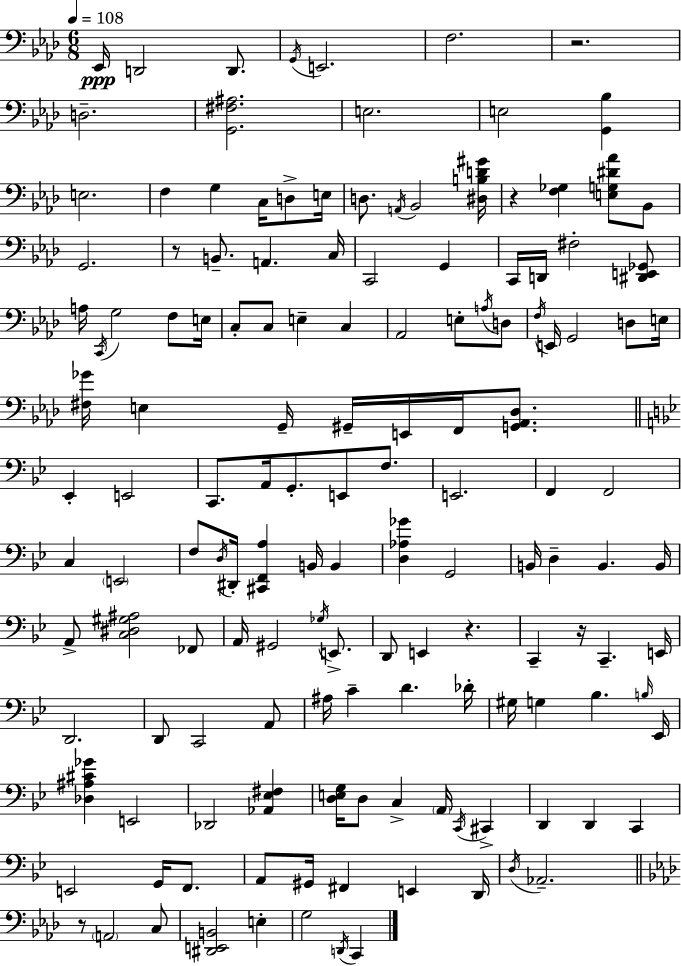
{
  \clef bass
  \numericTimeSignature
  \time 6/8
  \key f \minor
  \tempo 4 = 108
  ees,16\ppp d,2 d,8. | \acciaccatura { g,16 } e,2. | f2. | r2. | \break d2.-- | <g, fis ais>2. | e2. | e2 <g, bes>4 | \break e2. | f4 g4 c16 d8-> e16 | d8. \acciaccatura { a,16 } bes,2 <dis b d' gis'>16 | r4 <f ges>4 <e g dis' aes'>8 bes,8 | \break g,2. | r8 b,8.-- a,4. c16 | c,2 g,4 | c,16 d,16 fis2-. <dis, e, ges,>8 | \break a16 \acciaccatura { c,16 } g2 f8 e16 | c8-. c8 e4-- c4 | aes,2 e8-. \acciaccatura { a16 } d8 | \acciaccatura { f16 } e,16 g,2 d8 e16 | \break <fis ges'>16 e4 g,16-- gis,16-- e,16 f,16 <g, aes, des>8. | \bar "||" \break \key g \minor ees,4-. e,2 | c,8. a,16 g,8.-. e,8 f8. | e,2. | f,4 f,2 | \break c4 \parenthesize e,2 | f8 \acciaccatura { d16 } dis,16-. <cis, f, a>4 b,16 b,4 | <d aes ges'>4 g,2 | b,16 d4-- b,4. b,16 | \break a,8-> <c dis gis ais>2 fes,8 | a,16 gis,2 \acciaccatura { ges16 } e,8.-> | d,8 e,4 r4. | c,4-- r16 c,4.-- e,16 | \break d,2. | d,8 c,2 a,8 | ais16 c'4-- d'4. des'16-. | gis16 g4 bes4. \grace { b16 } ees,16 | \break <des ais cis' ges'>4 e,2 | des,2 <aes, ees fis>4 | <d e g>16 d8 c4-> \parenthesize a,16 \acciaccatura { c,16 } cis,4-> | d,4 d,4 c,4 | \break e,2 g,16 f,8. | a,8 gis,16 fis,4 e,4 d,16 | \acciaccatura { d16 } aes,2.-- | \bar "||" \break \key aes \major r8 \parenthesize a,2 c8 | <dis, e, b,>2 e4-. | g2 \acciaccatura { d,16 } c,4 | \bar "|."
}